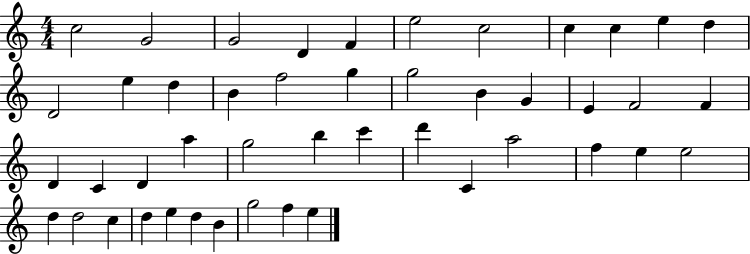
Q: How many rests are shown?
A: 0